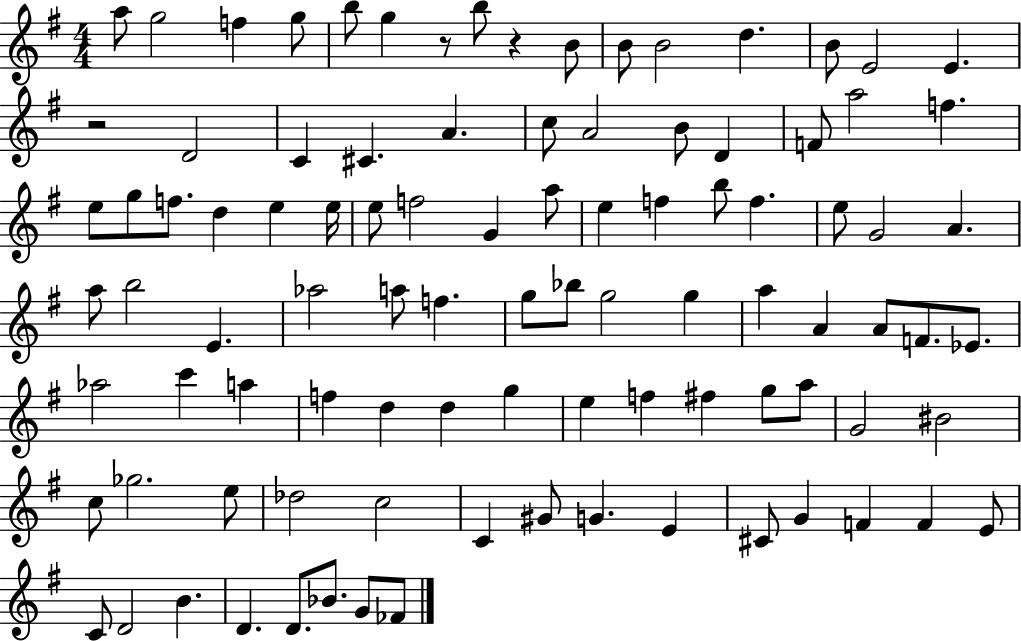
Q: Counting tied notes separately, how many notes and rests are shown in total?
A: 96